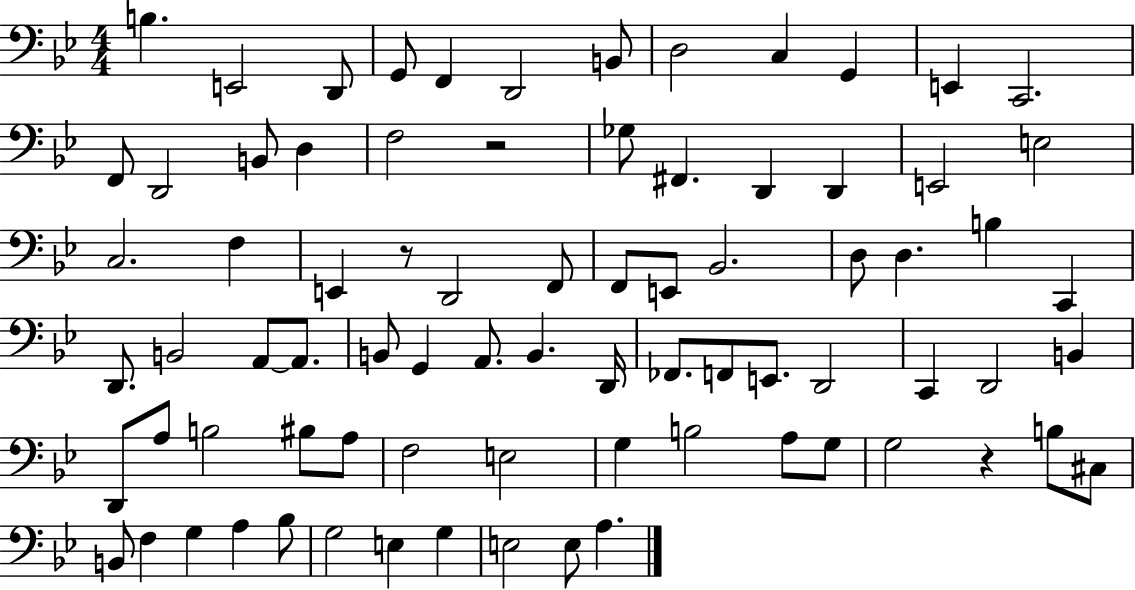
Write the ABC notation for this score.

X:1
T:
M:4/4
L:1/8
K:Bb clef=bass
=B,3 =E,,4 D,, | G,, F,,2 D,,4 =B,, | D,4 C,2 G,,2 | =E,,2 C,,6 |
F,, D,,4 =B,, D,2 | F,4 z4 | _G, ^F,,3 D,,2 D,,2 | =E,,4 =E,4 |
C,6 F,2 | =E,,2 z D,,4 F,, | F,, =E,, B,,6 | D, D,3 =B,2 C,,2 |
D,,3/2 =B,,4 A,,- A,,3/2 | =B,, G,,2 A,,3/2 =B,,3 D,,/2 | _F,,3/2 =F,, =E,,3/2 D,,4 | C,,2 D,,4 =B,,2 |
D,, A, =B,4 ^B, A, | F,4 =E,4 | G,2 =B,4 A, G, | G,4 z2 =B, ^C, |
=B,, F,2 G,2 A,2 _B, | G,4 =E,2 G,2 | =E,4 =E, A,3 |]